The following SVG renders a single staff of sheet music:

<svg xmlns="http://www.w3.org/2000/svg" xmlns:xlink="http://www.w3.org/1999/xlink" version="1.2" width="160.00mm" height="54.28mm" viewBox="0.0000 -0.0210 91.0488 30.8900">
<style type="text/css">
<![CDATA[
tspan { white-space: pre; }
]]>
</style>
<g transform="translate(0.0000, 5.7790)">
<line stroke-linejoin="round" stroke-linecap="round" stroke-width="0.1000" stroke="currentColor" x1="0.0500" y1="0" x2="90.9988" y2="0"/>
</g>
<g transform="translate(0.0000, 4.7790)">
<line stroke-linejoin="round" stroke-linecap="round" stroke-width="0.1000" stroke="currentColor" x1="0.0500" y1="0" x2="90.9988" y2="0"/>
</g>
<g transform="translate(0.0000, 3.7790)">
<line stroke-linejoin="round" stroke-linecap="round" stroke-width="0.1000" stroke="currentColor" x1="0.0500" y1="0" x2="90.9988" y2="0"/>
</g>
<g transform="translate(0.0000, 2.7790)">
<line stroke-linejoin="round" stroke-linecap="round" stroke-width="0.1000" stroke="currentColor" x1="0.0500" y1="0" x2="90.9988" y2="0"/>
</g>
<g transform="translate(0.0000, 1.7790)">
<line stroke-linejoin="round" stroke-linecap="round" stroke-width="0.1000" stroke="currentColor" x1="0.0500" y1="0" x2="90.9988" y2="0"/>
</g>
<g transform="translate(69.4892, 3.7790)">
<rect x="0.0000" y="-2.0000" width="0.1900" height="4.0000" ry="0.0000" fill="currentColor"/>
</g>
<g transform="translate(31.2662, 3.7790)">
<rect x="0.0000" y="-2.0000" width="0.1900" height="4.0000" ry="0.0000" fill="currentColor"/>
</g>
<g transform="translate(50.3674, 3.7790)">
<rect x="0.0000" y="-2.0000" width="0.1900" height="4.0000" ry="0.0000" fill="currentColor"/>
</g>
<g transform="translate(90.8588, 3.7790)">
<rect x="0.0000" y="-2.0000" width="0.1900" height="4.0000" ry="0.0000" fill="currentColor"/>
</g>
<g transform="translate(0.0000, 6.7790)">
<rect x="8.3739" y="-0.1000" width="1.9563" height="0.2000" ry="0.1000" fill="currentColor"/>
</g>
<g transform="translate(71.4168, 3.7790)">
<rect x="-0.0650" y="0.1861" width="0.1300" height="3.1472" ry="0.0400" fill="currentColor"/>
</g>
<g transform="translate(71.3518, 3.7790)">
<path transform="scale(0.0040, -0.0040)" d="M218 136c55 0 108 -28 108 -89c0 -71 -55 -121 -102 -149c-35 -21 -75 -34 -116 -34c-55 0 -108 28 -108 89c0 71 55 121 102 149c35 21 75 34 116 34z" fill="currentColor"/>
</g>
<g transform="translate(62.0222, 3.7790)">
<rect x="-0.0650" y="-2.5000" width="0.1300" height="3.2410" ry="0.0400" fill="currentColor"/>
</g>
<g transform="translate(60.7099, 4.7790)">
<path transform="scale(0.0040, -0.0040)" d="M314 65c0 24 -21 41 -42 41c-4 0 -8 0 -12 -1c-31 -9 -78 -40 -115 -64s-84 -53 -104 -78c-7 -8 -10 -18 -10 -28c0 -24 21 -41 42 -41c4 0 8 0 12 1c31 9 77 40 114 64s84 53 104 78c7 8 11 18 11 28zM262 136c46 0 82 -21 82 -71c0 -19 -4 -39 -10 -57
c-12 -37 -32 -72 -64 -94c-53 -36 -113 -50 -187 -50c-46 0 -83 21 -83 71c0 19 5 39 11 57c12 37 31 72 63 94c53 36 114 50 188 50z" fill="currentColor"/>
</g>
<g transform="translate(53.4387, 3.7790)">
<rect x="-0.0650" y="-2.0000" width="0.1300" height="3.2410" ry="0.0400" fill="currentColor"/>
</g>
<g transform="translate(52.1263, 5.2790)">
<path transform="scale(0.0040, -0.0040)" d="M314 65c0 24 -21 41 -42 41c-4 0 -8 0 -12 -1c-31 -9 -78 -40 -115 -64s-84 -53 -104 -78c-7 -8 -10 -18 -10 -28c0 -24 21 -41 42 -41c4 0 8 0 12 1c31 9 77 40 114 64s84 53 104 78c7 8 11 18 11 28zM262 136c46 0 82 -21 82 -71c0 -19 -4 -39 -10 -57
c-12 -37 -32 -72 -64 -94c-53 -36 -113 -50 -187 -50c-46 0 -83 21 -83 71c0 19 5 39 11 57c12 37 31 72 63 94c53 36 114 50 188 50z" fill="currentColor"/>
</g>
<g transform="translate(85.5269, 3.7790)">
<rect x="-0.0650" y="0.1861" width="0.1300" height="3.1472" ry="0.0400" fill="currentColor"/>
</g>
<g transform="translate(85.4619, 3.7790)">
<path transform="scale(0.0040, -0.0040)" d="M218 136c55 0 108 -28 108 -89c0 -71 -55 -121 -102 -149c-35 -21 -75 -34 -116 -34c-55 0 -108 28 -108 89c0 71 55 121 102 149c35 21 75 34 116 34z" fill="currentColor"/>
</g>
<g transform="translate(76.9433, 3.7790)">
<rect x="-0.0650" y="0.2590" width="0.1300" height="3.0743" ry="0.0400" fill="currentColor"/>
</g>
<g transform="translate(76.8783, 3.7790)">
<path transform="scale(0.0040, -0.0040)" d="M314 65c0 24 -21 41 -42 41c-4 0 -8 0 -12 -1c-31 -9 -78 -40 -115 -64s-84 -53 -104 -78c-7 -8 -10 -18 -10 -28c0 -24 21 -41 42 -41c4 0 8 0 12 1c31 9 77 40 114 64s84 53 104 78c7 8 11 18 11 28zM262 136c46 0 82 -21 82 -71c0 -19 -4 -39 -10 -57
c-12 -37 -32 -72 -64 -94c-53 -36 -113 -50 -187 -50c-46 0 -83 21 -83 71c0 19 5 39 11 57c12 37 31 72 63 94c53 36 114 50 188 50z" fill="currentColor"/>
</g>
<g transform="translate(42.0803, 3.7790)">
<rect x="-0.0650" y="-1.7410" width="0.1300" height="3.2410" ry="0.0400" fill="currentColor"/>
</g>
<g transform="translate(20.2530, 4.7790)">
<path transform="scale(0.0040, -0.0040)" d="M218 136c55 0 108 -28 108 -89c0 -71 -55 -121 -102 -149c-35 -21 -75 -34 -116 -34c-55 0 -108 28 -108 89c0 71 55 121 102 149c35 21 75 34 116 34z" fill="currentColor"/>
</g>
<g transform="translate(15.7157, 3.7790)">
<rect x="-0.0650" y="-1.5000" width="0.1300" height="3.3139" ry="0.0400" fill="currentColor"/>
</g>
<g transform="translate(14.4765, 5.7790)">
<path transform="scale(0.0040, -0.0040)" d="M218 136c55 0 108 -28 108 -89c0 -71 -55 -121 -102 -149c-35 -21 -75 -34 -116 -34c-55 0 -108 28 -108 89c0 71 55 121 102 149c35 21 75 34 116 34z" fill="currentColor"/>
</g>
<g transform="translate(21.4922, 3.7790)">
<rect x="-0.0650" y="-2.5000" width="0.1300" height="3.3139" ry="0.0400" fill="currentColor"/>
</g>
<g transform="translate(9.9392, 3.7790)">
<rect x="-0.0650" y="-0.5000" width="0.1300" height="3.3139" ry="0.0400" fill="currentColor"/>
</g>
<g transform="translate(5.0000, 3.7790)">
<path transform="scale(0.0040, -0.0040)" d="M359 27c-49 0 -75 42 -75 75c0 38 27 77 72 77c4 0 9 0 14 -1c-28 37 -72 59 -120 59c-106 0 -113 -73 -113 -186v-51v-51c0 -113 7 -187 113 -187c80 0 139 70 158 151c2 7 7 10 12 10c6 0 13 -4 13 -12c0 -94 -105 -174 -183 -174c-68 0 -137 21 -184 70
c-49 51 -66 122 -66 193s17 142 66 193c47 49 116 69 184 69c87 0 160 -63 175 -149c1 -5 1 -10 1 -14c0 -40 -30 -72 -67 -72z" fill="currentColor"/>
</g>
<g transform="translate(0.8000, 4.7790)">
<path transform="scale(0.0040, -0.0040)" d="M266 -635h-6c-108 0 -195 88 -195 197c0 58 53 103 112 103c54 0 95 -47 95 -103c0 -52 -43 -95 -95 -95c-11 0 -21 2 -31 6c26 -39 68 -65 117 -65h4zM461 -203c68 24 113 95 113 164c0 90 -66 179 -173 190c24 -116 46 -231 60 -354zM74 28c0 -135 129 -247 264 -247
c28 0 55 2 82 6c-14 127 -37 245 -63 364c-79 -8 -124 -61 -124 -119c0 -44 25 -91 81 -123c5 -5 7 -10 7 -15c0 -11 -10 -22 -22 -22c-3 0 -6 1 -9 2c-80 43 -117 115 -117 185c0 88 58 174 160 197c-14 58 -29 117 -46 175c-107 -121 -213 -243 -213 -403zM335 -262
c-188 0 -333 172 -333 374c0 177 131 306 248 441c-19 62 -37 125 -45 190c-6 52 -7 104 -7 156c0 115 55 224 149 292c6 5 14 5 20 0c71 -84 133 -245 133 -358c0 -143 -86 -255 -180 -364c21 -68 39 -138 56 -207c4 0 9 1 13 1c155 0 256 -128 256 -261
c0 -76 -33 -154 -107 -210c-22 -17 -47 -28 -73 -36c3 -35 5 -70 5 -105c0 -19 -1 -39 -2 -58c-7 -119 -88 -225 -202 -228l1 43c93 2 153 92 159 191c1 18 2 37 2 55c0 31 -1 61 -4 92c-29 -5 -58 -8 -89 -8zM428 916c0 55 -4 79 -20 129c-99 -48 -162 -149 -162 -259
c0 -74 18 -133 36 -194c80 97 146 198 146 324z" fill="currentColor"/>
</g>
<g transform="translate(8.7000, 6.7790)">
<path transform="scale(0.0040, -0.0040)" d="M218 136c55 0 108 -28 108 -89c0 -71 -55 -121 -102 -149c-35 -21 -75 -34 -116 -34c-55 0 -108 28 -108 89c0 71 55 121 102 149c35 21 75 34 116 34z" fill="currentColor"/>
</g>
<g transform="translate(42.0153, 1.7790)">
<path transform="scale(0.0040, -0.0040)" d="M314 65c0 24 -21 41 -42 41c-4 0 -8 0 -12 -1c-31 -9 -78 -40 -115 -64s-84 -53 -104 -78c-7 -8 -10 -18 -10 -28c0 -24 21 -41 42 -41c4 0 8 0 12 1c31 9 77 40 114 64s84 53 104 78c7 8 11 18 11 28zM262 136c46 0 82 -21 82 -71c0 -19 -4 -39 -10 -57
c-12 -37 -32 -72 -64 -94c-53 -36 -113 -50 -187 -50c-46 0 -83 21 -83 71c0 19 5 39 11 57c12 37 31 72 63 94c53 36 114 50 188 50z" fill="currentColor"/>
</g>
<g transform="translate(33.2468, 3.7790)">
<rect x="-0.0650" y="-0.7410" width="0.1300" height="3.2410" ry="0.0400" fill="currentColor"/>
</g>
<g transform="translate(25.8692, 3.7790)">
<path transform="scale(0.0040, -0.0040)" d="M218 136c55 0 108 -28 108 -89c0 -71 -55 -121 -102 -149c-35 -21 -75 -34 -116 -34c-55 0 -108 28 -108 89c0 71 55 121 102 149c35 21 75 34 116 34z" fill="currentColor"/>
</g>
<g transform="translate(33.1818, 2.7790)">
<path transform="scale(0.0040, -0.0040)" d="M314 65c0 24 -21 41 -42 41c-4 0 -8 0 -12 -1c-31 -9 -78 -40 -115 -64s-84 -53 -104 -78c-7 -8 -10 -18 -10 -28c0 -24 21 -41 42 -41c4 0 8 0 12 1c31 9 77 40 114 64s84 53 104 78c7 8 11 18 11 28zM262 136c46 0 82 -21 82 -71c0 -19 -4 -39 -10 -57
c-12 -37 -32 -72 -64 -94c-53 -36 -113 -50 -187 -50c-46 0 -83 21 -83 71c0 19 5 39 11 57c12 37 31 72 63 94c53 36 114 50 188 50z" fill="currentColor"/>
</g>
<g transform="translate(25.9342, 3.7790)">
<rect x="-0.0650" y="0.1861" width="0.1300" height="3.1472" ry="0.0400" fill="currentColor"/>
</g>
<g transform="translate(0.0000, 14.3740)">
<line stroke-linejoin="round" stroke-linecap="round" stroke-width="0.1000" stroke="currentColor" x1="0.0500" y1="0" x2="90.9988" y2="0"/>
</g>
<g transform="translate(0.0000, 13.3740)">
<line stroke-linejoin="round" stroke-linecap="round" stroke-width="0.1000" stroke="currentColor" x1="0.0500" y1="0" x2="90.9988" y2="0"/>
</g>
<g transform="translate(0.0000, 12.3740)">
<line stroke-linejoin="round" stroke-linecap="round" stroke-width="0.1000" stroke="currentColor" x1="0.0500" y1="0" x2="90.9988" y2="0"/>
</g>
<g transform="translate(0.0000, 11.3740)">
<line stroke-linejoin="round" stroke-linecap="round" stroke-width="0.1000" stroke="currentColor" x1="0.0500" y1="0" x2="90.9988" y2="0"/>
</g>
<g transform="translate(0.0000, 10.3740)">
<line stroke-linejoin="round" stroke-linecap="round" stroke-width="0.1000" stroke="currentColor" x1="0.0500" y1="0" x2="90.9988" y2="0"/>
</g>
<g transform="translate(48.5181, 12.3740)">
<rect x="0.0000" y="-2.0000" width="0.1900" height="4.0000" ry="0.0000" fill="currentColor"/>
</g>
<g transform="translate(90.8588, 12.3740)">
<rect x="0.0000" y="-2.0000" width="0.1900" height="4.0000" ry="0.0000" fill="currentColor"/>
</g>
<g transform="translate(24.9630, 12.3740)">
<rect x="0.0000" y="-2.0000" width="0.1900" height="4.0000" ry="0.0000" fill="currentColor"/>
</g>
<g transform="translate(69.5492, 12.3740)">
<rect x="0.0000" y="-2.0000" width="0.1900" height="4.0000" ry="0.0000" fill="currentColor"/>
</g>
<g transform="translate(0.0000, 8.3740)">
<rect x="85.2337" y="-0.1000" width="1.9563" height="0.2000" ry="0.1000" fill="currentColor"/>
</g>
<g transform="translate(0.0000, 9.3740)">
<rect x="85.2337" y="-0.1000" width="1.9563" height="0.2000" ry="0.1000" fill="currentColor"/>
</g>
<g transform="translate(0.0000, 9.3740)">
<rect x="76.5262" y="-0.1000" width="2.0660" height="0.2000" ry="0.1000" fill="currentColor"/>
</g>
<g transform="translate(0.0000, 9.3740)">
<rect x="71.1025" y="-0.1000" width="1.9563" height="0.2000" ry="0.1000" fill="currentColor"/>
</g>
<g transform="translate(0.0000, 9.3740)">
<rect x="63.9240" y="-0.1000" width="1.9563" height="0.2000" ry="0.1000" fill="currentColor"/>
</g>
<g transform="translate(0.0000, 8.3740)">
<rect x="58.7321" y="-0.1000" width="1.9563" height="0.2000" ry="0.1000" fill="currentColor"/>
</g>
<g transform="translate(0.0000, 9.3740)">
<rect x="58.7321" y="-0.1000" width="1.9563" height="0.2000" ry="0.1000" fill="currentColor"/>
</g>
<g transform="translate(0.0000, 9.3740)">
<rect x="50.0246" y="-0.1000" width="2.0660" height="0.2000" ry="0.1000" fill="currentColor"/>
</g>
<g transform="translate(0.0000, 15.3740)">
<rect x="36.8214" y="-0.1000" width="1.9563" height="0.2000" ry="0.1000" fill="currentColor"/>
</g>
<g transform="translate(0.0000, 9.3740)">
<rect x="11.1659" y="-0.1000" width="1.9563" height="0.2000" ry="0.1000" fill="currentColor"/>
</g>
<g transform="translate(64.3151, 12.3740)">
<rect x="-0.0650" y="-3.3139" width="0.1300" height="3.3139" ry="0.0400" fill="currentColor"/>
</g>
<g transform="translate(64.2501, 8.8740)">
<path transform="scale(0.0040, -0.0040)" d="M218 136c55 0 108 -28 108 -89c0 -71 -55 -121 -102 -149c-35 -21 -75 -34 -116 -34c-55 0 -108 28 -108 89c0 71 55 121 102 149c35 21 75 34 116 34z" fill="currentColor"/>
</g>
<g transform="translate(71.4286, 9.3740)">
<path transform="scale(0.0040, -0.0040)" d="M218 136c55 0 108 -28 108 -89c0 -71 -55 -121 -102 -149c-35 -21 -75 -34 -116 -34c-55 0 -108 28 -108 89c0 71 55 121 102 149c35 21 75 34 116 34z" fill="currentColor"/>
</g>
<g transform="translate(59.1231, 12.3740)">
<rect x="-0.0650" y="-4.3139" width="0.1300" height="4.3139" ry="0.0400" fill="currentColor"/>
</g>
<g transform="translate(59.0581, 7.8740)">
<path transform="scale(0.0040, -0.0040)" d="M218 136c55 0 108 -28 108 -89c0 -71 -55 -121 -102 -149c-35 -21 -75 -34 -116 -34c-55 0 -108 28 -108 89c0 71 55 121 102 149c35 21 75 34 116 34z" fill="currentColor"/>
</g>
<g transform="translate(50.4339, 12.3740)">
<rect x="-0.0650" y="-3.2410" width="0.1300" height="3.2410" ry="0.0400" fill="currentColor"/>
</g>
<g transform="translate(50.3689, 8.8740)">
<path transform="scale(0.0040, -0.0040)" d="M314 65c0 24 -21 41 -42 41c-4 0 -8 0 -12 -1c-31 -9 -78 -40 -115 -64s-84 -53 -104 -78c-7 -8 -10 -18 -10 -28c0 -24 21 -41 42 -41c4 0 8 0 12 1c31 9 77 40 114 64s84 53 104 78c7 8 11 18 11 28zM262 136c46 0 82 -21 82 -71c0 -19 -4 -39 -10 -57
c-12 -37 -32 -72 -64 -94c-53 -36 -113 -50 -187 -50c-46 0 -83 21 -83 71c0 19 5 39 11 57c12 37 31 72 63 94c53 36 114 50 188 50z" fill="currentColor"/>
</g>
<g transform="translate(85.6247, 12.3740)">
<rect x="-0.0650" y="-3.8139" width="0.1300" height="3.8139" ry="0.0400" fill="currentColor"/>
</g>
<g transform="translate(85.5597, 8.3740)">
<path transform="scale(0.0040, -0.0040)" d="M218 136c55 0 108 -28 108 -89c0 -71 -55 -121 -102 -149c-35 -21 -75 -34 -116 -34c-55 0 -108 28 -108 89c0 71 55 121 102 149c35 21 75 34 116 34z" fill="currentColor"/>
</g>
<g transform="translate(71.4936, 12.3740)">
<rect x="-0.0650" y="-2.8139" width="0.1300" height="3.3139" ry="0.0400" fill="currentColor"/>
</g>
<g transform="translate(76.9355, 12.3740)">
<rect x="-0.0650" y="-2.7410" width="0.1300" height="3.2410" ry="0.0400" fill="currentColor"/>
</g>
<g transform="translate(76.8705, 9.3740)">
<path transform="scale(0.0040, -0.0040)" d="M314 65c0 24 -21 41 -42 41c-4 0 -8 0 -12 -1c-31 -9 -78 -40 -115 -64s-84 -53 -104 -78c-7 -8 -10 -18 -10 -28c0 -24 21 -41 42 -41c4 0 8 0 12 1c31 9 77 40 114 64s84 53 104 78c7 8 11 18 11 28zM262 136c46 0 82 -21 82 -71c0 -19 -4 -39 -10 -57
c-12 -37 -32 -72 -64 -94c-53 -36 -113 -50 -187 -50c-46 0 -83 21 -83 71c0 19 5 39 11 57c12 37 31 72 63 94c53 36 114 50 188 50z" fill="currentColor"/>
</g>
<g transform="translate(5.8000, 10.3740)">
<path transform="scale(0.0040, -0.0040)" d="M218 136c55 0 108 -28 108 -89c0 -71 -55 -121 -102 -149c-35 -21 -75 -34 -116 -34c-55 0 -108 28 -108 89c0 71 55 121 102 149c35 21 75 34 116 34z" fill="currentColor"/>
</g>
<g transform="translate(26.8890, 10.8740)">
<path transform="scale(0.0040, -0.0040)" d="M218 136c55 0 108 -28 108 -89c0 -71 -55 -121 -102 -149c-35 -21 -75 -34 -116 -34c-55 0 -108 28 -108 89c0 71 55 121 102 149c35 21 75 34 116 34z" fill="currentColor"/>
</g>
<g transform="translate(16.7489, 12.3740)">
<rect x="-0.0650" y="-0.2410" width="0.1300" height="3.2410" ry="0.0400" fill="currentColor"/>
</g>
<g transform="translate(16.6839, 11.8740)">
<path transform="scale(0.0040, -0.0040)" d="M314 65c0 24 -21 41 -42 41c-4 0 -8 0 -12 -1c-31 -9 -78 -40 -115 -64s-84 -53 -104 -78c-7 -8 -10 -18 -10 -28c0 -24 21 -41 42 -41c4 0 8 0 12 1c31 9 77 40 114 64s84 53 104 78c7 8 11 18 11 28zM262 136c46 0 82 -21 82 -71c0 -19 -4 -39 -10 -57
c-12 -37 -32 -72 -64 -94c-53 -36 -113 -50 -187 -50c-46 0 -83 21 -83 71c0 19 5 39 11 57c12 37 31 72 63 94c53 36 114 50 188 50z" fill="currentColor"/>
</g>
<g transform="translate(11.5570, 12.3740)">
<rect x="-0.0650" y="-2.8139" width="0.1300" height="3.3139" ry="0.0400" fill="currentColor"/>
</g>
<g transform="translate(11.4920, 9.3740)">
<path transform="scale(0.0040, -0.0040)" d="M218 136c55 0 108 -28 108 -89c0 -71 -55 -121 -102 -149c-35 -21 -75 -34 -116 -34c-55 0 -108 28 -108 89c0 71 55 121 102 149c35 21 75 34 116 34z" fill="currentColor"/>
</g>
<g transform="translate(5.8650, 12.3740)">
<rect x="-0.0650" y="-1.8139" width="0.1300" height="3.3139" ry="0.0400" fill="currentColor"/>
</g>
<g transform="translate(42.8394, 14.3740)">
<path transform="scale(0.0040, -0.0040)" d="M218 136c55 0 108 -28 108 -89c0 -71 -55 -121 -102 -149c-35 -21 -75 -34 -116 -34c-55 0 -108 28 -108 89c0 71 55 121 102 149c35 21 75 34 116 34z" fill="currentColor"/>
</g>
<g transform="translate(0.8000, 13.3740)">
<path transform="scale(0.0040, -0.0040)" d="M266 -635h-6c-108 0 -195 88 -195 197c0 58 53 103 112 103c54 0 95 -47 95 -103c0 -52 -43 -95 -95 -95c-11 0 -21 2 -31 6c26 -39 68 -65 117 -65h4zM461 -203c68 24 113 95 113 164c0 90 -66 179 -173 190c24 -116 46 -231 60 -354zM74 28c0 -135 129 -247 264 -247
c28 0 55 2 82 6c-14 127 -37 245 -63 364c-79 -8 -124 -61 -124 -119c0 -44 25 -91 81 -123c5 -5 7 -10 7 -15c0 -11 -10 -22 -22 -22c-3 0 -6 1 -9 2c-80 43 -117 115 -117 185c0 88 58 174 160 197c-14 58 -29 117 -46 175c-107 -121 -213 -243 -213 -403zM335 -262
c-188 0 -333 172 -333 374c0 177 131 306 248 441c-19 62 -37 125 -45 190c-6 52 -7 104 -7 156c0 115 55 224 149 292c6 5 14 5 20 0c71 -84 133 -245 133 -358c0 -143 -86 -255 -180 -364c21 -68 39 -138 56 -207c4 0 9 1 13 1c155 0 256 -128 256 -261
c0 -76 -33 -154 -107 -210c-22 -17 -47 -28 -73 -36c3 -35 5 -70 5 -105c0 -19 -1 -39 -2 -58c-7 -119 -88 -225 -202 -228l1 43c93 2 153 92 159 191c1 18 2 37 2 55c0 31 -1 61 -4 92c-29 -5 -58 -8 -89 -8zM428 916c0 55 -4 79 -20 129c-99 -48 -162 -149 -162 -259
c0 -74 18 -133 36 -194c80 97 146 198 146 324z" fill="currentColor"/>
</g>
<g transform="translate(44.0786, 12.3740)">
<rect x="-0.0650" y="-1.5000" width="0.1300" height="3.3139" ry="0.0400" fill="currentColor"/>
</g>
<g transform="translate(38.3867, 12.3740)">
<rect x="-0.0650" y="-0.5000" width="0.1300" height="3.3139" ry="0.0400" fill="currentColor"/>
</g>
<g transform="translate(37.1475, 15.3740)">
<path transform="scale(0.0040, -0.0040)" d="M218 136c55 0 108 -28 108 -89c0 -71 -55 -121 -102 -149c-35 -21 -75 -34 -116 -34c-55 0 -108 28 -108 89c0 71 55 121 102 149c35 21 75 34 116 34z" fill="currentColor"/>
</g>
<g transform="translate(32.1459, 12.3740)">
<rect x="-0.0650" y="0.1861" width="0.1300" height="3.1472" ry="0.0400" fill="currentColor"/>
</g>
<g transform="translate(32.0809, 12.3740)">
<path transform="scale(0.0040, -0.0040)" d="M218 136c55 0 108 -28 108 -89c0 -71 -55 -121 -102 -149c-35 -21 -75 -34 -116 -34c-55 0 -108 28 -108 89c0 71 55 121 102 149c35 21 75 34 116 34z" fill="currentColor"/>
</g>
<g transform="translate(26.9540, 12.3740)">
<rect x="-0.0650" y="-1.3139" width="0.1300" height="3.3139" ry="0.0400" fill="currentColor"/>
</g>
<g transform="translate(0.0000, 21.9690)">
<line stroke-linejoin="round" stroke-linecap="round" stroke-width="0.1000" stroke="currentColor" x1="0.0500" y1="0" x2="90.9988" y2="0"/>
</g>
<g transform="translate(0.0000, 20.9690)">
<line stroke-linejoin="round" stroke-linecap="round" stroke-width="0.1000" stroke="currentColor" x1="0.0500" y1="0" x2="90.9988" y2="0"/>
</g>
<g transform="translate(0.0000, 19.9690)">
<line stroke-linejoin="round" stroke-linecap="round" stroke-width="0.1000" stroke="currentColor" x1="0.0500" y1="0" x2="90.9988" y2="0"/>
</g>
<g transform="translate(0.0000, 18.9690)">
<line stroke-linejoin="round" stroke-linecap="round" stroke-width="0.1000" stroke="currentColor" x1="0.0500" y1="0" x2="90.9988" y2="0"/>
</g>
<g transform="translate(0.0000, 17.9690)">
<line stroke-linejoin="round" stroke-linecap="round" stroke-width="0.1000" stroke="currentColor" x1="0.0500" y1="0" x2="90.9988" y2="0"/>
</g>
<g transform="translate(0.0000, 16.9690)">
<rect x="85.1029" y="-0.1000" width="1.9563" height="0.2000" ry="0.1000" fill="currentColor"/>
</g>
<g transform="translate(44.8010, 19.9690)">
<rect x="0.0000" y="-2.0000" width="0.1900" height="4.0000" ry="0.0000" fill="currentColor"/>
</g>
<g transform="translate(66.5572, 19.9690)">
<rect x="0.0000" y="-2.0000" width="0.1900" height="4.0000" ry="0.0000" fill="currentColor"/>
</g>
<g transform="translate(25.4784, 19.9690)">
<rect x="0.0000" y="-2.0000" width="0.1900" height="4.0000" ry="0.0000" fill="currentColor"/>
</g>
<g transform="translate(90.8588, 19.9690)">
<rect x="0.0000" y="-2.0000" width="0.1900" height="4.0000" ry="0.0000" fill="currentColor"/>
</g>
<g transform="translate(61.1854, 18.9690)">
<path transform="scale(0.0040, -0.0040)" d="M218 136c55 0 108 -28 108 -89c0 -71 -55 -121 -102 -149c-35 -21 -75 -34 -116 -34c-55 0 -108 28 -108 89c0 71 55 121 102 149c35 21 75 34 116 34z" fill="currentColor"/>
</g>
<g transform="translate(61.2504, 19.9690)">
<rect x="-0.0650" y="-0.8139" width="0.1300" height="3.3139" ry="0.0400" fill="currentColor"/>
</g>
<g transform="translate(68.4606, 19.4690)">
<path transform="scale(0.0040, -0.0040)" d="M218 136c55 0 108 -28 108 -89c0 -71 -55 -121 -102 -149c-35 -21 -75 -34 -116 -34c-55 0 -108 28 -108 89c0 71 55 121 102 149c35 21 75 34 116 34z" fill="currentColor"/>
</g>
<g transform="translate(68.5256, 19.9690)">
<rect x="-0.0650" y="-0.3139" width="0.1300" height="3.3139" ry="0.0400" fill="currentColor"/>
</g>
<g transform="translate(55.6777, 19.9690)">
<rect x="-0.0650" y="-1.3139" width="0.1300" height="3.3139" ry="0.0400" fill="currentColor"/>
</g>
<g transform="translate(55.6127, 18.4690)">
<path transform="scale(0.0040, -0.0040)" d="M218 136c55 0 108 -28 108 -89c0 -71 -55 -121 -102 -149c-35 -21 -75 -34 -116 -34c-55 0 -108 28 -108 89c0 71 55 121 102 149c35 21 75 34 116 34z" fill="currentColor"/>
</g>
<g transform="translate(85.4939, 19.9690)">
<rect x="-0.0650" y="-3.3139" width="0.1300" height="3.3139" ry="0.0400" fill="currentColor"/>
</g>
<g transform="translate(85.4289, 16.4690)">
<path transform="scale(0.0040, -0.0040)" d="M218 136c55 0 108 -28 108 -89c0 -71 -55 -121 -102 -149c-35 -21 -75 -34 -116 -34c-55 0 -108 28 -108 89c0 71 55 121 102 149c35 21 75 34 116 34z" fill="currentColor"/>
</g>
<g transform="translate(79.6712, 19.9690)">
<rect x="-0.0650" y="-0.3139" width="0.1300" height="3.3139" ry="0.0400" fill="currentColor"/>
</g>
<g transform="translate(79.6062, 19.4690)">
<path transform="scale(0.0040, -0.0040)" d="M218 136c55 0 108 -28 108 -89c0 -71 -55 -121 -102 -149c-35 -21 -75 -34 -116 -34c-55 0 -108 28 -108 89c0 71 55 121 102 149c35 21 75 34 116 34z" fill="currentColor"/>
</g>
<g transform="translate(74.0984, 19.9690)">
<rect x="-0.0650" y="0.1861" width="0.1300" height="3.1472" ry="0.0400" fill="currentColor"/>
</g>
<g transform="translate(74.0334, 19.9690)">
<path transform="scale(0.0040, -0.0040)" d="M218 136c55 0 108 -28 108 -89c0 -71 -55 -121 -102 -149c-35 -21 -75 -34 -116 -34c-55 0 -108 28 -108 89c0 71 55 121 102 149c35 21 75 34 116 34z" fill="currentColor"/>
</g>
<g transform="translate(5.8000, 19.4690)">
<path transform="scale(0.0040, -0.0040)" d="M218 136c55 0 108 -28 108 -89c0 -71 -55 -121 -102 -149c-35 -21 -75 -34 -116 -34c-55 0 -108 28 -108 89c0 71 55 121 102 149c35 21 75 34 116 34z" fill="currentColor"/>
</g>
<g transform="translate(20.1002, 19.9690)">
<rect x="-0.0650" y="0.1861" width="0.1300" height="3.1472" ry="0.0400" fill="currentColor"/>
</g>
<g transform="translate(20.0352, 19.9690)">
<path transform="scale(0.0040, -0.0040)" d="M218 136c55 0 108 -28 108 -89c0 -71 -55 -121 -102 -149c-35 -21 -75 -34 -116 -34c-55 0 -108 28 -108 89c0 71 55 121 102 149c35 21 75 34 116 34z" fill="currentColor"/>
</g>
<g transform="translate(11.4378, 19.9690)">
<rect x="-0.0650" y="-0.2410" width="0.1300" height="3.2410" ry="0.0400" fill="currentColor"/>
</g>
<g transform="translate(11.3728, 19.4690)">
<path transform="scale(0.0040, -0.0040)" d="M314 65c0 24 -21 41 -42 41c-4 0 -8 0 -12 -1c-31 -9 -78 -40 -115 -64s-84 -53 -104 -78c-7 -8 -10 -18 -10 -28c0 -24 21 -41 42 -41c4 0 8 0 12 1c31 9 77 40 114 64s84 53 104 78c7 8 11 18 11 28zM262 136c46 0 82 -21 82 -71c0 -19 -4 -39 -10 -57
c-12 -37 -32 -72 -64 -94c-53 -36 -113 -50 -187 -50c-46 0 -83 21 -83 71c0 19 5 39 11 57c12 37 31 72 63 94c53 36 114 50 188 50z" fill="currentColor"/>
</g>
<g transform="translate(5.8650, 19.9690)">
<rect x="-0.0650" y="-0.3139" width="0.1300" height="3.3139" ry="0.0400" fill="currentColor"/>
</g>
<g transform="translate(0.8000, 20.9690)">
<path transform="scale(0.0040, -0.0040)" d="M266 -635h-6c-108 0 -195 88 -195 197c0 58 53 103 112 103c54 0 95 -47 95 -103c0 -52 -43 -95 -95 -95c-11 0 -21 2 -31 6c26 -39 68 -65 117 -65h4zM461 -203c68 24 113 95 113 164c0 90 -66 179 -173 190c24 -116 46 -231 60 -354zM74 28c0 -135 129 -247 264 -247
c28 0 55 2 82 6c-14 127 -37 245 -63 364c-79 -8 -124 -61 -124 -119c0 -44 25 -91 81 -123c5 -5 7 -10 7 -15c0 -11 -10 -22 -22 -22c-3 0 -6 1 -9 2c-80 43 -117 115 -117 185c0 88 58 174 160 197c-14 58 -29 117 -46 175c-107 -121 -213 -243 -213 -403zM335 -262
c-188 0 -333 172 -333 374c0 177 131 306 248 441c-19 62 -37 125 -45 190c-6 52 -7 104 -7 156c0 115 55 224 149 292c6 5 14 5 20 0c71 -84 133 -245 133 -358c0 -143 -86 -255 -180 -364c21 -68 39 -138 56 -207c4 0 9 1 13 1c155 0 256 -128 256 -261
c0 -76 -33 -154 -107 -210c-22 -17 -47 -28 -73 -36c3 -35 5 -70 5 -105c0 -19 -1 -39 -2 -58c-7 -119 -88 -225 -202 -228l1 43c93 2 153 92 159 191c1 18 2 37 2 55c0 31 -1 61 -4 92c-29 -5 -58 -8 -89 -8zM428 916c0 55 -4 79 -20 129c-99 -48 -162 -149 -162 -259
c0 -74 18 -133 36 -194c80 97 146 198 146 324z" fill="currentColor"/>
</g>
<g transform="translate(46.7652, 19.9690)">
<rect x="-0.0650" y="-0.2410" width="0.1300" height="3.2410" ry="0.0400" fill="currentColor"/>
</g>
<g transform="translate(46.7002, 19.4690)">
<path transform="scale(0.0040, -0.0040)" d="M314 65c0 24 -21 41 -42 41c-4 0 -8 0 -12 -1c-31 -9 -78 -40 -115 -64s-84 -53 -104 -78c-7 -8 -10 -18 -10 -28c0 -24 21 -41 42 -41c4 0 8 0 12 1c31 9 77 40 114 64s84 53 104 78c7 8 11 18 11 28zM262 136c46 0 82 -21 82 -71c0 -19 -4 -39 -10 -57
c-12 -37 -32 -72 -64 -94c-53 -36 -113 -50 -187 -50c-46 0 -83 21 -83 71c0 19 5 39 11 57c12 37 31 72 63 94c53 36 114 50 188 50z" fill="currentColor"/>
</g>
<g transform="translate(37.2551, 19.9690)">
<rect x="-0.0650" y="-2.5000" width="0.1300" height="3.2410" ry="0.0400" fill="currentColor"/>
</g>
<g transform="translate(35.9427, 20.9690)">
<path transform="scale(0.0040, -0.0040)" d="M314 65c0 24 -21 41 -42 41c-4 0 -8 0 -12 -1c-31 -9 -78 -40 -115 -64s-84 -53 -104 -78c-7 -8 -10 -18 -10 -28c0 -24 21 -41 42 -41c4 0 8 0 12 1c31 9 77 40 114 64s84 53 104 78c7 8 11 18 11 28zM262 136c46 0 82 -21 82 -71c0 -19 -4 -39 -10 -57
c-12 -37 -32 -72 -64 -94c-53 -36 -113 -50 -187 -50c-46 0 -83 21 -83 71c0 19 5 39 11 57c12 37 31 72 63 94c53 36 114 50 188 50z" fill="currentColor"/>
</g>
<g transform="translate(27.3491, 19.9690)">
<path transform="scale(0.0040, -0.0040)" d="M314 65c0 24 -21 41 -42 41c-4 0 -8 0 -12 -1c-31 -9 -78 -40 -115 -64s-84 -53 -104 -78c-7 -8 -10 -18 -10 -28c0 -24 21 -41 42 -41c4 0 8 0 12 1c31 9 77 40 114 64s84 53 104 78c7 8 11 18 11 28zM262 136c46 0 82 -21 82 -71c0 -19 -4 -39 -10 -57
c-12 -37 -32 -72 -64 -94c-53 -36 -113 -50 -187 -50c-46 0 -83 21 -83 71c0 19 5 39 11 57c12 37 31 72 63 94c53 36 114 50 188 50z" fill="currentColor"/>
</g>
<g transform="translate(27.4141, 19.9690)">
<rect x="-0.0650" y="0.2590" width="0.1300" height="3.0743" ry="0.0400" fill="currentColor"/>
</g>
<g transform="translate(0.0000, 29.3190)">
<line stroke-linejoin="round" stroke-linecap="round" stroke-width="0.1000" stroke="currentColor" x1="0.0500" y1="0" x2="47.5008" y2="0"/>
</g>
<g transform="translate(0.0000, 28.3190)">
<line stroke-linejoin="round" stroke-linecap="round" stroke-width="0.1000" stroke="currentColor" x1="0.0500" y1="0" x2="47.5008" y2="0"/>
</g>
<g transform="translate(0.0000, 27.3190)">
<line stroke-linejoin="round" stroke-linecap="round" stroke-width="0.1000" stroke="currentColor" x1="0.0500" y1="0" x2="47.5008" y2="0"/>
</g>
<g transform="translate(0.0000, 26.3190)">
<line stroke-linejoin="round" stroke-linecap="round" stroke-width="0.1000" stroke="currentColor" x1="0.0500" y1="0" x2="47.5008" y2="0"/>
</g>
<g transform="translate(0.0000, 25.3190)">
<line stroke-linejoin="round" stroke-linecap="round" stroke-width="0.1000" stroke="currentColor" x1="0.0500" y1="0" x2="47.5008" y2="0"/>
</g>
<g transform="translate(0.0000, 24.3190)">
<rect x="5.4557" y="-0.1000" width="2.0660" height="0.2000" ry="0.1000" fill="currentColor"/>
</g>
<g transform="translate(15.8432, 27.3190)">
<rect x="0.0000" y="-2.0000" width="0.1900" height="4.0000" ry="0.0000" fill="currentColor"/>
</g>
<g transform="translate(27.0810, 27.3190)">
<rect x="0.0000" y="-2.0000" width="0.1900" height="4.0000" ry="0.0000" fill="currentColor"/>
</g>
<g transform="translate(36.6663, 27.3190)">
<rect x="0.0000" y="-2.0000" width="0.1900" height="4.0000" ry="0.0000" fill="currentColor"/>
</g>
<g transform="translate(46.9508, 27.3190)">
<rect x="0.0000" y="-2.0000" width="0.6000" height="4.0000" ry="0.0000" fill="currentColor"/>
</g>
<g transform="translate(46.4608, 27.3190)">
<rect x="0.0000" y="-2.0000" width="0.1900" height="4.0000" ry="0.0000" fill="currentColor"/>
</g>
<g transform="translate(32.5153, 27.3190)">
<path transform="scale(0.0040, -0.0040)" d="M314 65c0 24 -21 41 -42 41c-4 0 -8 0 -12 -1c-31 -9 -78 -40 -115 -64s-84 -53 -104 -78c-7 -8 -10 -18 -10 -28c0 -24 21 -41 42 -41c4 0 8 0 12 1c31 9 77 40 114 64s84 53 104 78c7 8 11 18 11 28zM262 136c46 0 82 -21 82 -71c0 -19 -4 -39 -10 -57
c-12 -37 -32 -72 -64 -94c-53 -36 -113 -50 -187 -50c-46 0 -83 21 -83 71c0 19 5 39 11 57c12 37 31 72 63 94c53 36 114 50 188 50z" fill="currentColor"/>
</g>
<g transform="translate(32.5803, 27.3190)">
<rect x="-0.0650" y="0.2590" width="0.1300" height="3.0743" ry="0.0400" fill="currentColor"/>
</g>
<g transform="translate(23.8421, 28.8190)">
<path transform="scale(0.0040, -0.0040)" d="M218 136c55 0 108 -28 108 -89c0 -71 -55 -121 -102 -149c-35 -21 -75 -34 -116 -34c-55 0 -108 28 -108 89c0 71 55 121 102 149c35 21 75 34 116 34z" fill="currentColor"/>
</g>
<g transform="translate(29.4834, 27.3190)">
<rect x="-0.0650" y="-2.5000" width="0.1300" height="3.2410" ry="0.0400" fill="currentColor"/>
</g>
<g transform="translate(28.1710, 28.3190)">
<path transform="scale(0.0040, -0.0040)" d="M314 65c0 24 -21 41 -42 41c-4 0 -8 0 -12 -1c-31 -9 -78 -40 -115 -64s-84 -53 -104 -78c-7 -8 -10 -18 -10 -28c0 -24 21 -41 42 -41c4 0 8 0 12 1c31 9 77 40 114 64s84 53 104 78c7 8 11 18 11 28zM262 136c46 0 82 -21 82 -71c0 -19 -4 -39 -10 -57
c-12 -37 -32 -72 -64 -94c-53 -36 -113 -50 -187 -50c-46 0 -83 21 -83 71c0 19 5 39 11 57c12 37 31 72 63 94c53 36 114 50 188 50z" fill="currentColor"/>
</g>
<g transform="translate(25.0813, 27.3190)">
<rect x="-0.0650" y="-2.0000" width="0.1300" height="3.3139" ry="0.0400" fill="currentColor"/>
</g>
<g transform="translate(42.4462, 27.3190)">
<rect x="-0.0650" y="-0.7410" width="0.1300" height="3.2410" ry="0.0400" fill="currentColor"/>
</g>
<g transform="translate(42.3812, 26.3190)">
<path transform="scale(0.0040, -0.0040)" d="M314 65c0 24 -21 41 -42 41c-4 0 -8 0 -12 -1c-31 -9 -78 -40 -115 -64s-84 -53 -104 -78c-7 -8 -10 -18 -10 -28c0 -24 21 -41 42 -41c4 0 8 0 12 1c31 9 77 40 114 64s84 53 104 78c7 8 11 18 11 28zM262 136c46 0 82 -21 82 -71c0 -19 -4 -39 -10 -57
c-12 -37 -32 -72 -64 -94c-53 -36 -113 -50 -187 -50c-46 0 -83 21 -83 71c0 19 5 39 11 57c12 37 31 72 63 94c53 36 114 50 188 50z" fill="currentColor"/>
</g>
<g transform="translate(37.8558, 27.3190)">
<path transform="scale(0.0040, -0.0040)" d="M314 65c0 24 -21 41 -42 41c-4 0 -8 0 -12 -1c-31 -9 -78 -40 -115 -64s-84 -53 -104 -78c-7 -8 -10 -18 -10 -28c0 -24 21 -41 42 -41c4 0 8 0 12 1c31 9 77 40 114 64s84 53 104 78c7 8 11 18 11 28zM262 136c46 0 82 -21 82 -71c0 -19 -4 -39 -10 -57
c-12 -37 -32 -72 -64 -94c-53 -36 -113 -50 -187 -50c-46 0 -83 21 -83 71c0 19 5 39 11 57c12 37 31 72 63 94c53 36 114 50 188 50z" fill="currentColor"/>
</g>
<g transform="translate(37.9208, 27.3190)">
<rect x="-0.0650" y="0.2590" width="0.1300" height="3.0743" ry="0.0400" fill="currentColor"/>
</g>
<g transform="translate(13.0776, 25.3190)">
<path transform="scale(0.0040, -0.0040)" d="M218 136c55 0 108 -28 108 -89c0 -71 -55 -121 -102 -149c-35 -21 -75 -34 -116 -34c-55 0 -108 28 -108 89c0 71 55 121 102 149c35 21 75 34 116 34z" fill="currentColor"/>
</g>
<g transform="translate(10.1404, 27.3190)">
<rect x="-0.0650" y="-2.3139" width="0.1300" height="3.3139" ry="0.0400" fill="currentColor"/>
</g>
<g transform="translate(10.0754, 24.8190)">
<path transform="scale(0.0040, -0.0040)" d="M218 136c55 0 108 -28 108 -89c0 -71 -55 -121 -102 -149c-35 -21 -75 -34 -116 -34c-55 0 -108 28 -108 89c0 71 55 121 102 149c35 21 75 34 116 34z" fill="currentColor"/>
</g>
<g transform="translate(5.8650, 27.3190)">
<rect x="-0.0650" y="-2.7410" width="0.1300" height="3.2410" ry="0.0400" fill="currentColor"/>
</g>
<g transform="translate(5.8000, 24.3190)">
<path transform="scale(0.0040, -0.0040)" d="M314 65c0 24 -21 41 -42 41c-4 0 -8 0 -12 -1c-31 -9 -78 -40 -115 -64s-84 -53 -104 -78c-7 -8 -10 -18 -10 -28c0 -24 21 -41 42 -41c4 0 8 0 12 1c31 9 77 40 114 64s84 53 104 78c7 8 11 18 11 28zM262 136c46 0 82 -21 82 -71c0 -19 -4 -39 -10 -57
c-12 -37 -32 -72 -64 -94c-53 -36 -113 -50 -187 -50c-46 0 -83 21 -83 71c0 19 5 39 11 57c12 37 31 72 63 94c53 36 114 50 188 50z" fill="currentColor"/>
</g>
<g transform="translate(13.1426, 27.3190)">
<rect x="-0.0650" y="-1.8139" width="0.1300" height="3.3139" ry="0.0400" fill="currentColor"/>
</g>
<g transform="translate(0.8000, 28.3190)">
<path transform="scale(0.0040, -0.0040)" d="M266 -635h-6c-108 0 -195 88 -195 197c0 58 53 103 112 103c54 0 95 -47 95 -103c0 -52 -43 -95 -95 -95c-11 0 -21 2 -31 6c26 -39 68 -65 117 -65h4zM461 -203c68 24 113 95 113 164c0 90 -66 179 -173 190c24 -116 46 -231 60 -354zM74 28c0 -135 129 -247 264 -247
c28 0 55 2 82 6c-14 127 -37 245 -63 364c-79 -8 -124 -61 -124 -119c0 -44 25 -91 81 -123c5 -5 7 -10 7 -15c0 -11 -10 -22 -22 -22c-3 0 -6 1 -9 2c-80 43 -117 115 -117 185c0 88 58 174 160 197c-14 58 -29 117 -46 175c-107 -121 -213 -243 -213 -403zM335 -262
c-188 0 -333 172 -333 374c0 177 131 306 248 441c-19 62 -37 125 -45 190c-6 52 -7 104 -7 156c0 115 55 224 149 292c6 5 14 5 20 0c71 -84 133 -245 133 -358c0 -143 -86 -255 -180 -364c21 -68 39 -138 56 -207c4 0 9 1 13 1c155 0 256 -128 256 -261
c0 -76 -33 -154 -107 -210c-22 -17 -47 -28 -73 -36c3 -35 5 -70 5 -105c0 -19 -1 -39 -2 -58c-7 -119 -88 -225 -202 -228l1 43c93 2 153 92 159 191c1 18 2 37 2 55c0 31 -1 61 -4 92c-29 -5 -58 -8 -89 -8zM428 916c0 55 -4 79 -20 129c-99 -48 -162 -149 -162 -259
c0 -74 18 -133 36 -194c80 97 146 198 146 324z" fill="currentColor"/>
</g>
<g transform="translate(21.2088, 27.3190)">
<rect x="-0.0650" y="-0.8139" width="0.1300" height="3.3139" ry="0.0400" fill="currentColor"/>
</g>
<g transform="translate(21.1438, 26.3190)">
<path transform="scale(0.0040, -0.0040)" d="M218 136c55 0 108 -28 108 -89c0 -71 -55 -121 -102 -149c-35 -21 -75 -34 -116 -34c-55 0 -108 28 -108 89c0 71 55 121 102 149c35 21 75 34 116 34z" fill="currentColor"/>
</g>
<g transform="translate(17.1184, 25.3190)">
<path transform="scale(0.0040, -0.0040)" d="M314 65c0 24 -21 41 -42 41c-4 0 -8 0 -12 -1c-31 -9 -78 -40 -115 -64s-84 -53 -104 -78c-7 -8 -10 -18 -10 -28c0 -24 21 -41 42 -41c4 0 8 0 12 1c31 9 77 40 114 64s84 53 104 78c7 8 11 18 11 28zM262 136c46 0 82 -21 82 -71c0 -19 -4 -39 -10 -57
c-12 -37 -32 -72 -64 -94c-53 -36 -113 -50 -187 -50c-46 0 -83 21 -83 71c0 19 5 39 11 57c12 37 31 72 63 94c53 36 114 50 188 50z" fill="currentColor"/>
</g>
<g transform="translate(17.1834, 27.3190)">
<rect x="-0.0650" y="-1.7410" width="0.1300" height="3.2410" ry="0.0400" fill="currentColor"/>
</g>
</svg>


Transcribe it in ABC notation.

X:1
T:
M:C
L:1/8
K:C
C2 E2 G2 B2 | d4 f4 | F4 G4 | B2 B4 B2 |
f2 a2 c4 | e2 B2 C2 E2 | b4 d'2 b2 | a2 a4 c'2 |
c2 c4 B2 | B4 G4 | c4 e2 d2 | c2 B2 c2 b2 |
a4 g2 f2 | f4 d2 F2 | G4 B4 | B4 d4 |]